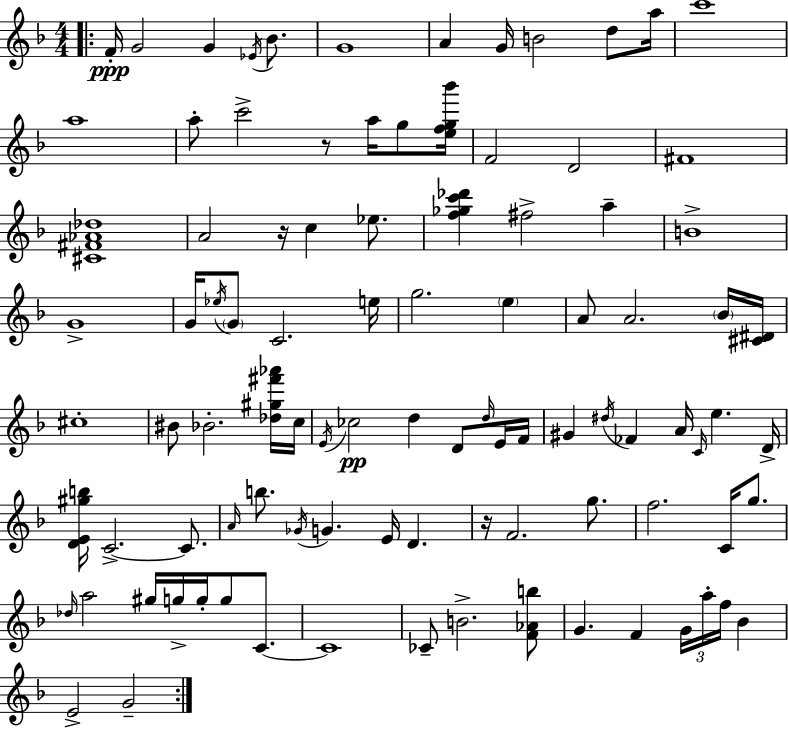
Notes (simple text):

F4/s G4/h G4/q {Eb4/s} Bb4/e. G4/w A4/q G4/s B4/h D5/e A5/s C6/w A5/w A5/e C6/h R/e A5/s G5/e [E5,F5,G5,Bb6]/s F4/h D4/h F#4/w [C#4,F#4,Ab4,Db5]/w A4/h R/s C5/q Eb5/e. [F5,Gb5,C6,Db6]/q F#5/h A5/q B4/w G4/w G4/s {Eb5/s} G4/e C4/h. E5/s G5/h. E5/q A4/e A4/h. Bb4/s [C#4,D#4]/s C#5/w B#4/e Bb4/h. [Db5,G#5,F#6,Ab6]/s C5/s {E4/s} Cb5/h D5/q D4/e {D5/s} E4/s F4/s G#4/q {D#5/s} Fb4/q A4/s {C4/s} E5/q. D4/s [D4,E4,G#5,B5]/s C4/h. C4/e. {A4/s} B5/e. {Gb4/s} G4/q. E4/s D4/q. R/s F4/h. G5/e. F5/h. C4/s G5/e. {Db5/s} A5/h G#5/s G5/s G5/s G5/e C4/e. C4/w Cb4/e B4/h. [F4,Ab4,B5]/e G4/q. F4/q 3(G4/s A5/s F5/s) Bb4/q E4/h G4/h